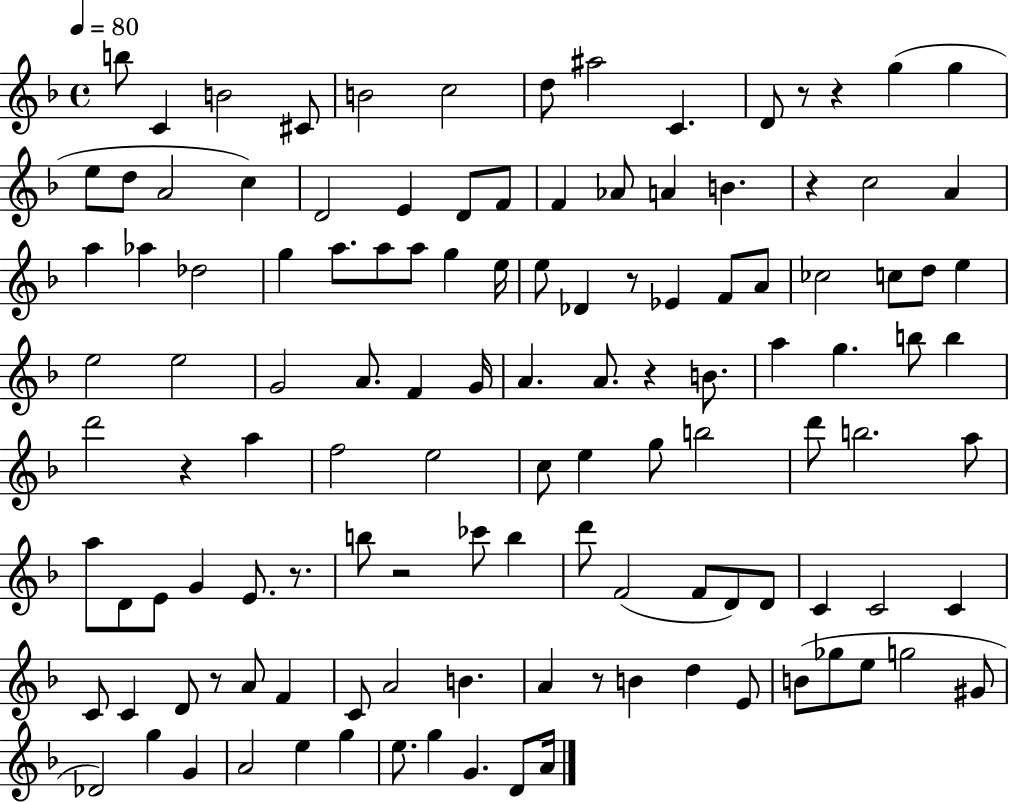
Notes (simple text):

B5/e C4/q B4/h C#4/e B4/h C5/h D5/e A#5/h C4/q. D4/e R/e R/q G5/q G5/q E5/e D5/e A4/h C5/q D4/h E4/q D4/e F4/e F4/q Ab4/e A4/q B4/q. R/q C5/h A4/q A5/q Ab5/q Db5/h G5/q A5/e. A5/e A5/e G5/q E5/s E5/e Db4/q R/e Eb4/q F4/e A4/e Cb5/h C5/e D5/e E5/q E5/h E5/h G4/h A4/e. F4/q G4/s A4/q. A4/e. R/q B4/e. A5/q G5/q. B5/e B5/q D6/h R/q A5/q F5/h E5/h C5/e E5/q G5/e B5/h D6/e B5/h. A5/e A5/e D4/e E4/e G4/q E4/e. R/e. B5/e R/h Cb6/e B5/q D6/e F4/h F4/e D4/e D4/e C4/q C4/h C4/q C4/e C4/q D4/e R/e A4/e F4/q C4/e A4/h B4/q. A4/q R/e B4/q D5/q E4/e B4/e Gb5/e E5/e G5/h G#4/e Db4/h G5/q G4/q A4/h E5/q G5/q E5/e. G5/q G4/q. D4/e A4/s